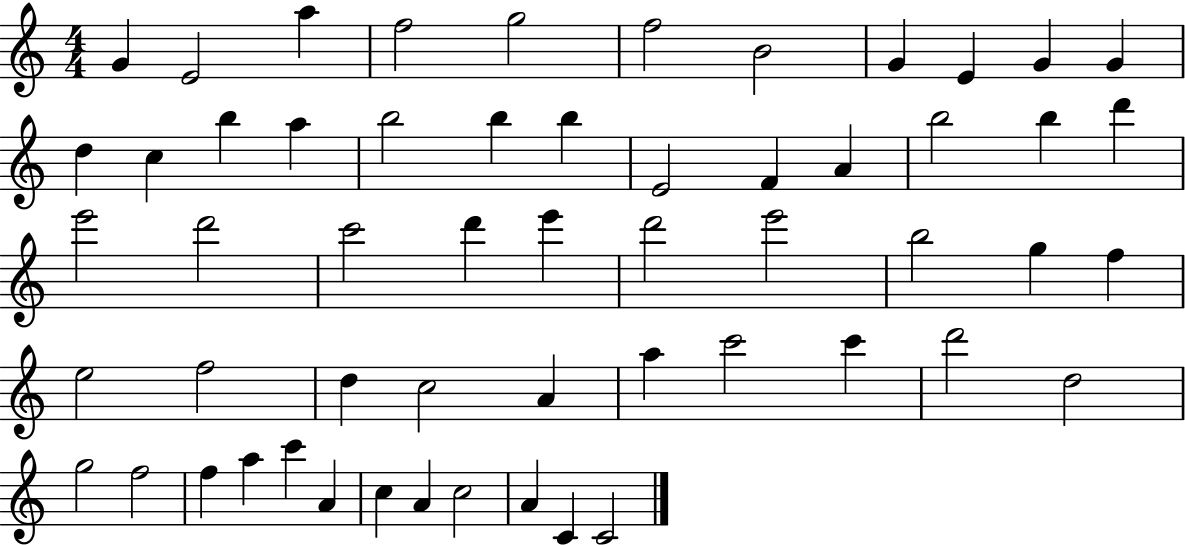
{
  \clef treble
  \numericTimeSignature
  \time 4/4
  \key c \major
  g'4 e'2 a''4 | f''2 g''2 | f''2 b'2 | g'4 e'4 g'4 g'4 | \break d''4 c''4 b''4 a''4 | b''2 b''4 b''4 | e'2 f'4 a'4 | b''2 b''4 d'''4 | \break e'''2 d'''2 | c'''2 d'''4 e'''4 | d'''2 e'''2 | b''2 g''4 f''4 | \break e''2 f''2 | d''4 c''2 a'4 | a''4 c'''2 c'''4 | d'''2 d''2 | \break g''2 f''2 | f''4 a''4 c'''4 a'4 | c''4 a'4 c''2 | a'4 c'4 c'2 | \break \bar "|."
}